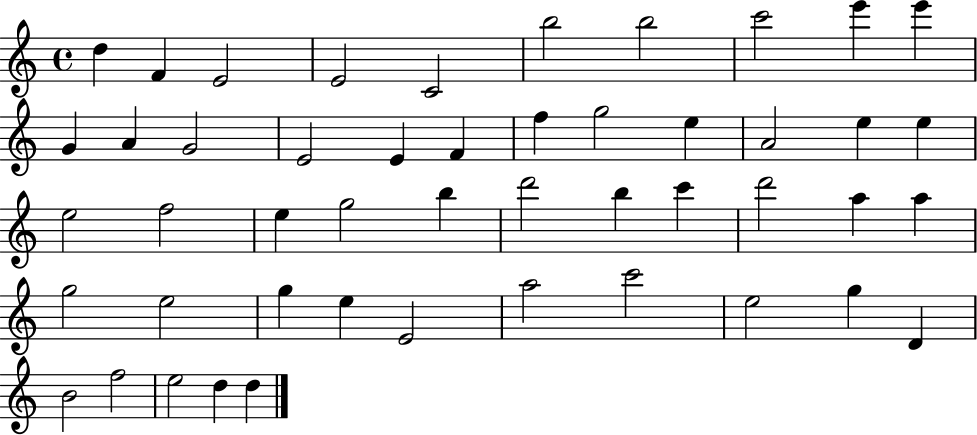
X:1
T:
M:C
L:1/8
K:C
d2 F2 E4 | E4 C4 | b4 b4 | c'4 e'2 e'2 |
G2 A2 G4 | E4 E2 F2 | f2 g4 e2 | A4 e2 e2 |
e4 f4 | e2 g4 b2 | d'4 b2 c'2 | d'4 a2 a2 |
g4 e4 | g2 e2 E4 | a4 c'4 | e4 g2 D2 |
B4 f4 | e4 d2 d2 |]